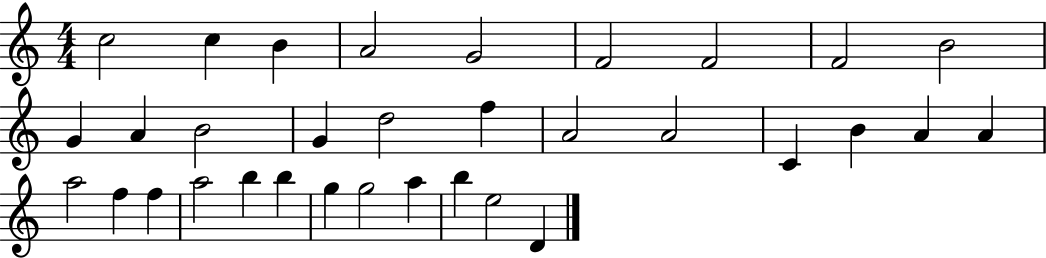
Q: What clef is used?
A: treble